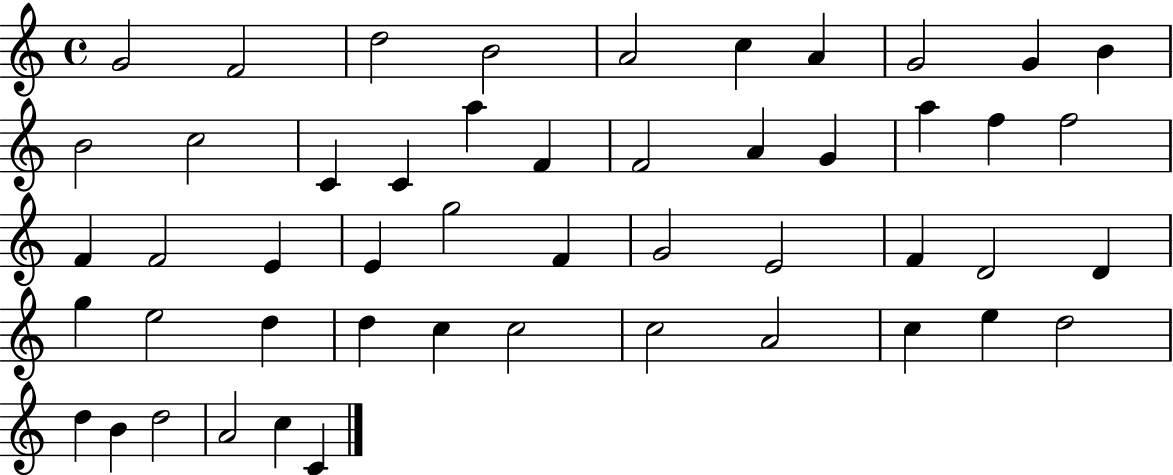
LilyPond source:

{
  \clef treble
  \time 4/4
  \defaultTimeSignature
  \key c \major
  g'2 f'2 | d''2 b'2 | a'2 c''4 a'4 | g'2 g'4 b'4 | \break b'2 c''2 | c'4 c'4 a''4 f'4 | f'2 a'4 g'4 | a''4 f''4 f''2 | \break f'4 f'2 e'4 | e'4 g''2 f'4 | g'2 e'2 | f'4 d'2 d'4 | \break g''4 e''2 d''4 | d''4 c''4 c''2 | c''2 a'2 | c''4 e''4 d''2 | \break d''4 b'4 d''2 | a'2 c''4 c'4 | \bar "|."
}